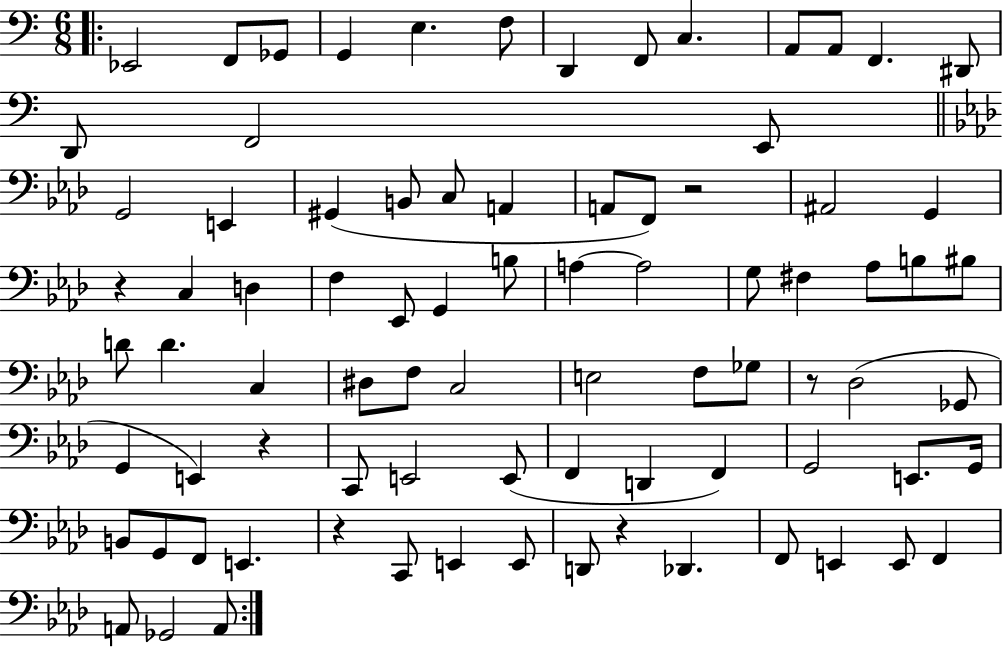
Eb2/h F2/e Gb2/e G2/q E3/q. F3/e D2/q F2/e C3/q. A2/e A2/e F2/q. D#2/e D2/e F2/h E2/e G2/h E2/q G#2/q B2/e C3/e A2/q A2/e F2/e R/h A#2/h G2/q R/q C3/q D3/q F3/q Eb2/e G2/q B3/e A3/q A3/h G3/e F#3/q Ab3/e B3/e B#3/e D4/e D4/q. C3/q D#3/e F3/e C3/h E3/h F3/e Gb3/e R/e Db3/h Gb2/e G2/q E2/q R/q C2/e E2/h E2/e F2/q D2/q F2/q G2/h E2/e. G2/s B2/e G2/e F2/e E2/q. R/q C2/e E2/q E2/e D2/e R/q Db2/q. F2/e E2/q E2/e F2/q A2/e Gb2/h A2/e